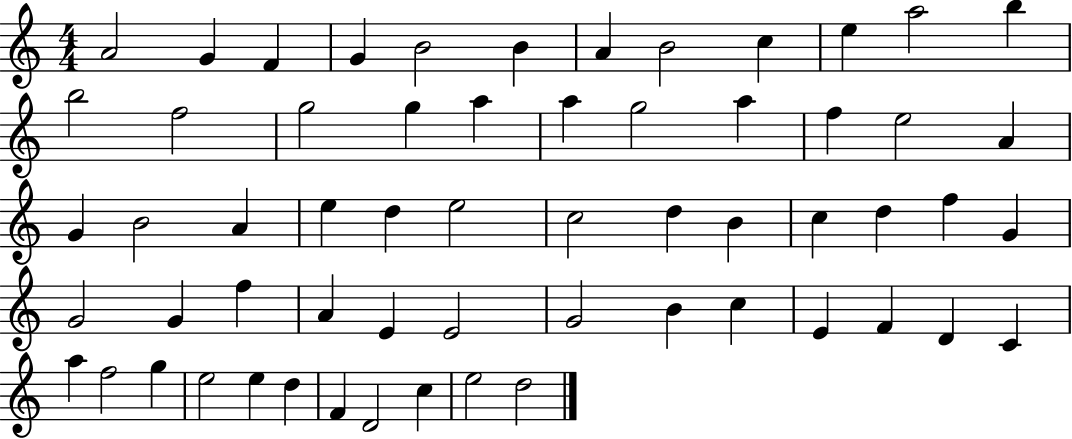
A4/h G4/q F4/q G4/q B4/h B4/q A4/q B4/h C5/q E5/q A5/h B5/q B5/h F5/h G5/h G5/q A5/q A5/q G5/h A5/q F5/q E5/h A4/q G4/q B4/h A4/q E5/q D5/q E5/h C5/h D5/q B4/q C5/q D5/q F5/q G4/q G4/h G4/q F5/q A4/q E4/q E4/h G4/h B4/q C5/q E4/q F4/q D4/q C4/q A5/q F5/h G5/q E5/h E5/q D5/q F4/q D4/h C5/q E5/h D5/h